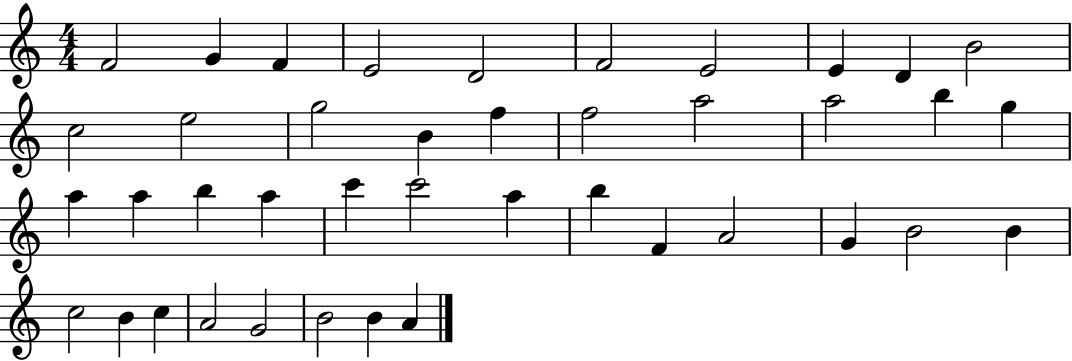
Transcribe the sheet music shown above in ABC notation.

X:1
T:
M:4/4
L:1/8
K:C
F4 G2 F2 | E4 D4 | F4 E4 | E2 D2 B4 |
c4 e4 | g4 B2 f2 | f4 a4 | a4 b2 g2 |
a2 a2 b2 a2 | c'2 c'4 a2 | b2 F2 A4 | G2 B4 B2 |
c4 B2 c2 | A4 G4 | B4 B2 A2 |]